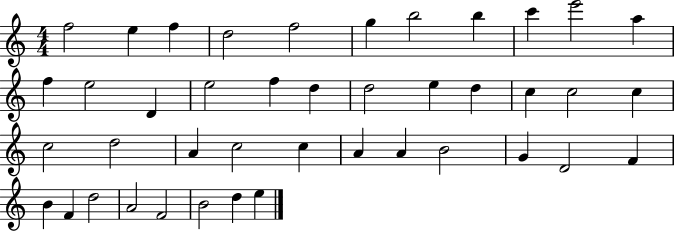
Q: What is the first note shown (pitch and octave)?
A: F5